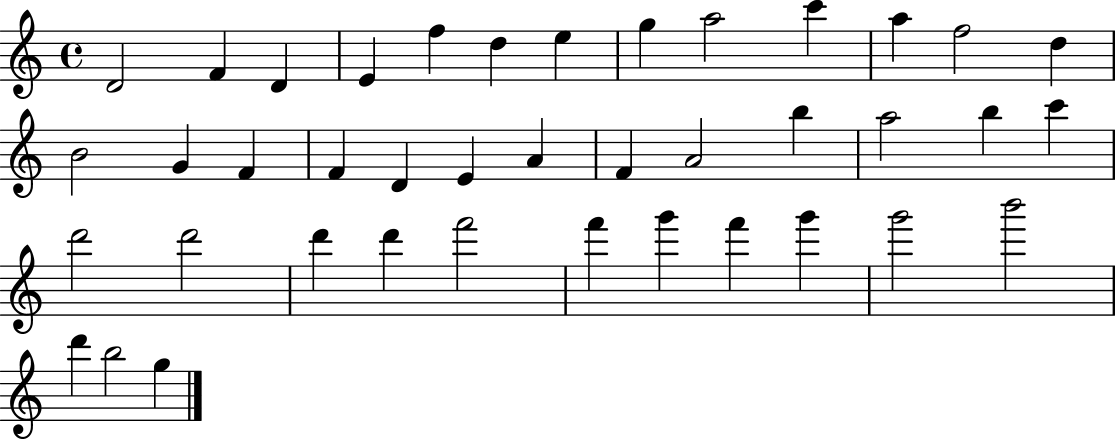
X:1
T:
M:C
L:1/8
K:C
D4 F2 D2 | E2 f2 d2 e2 | g2 a4 c'2 | a2 f4 d2 |
B4 G2 F2 | F2 D2 E2 A2 | F2 A4 b2 | a4 b2 c'2 |
d'4 d'4 | d'2 d'2 f'4 | f'2 g'2 f'2 g'2 | g'4 b'4 |
d'2 b4 g2 |]